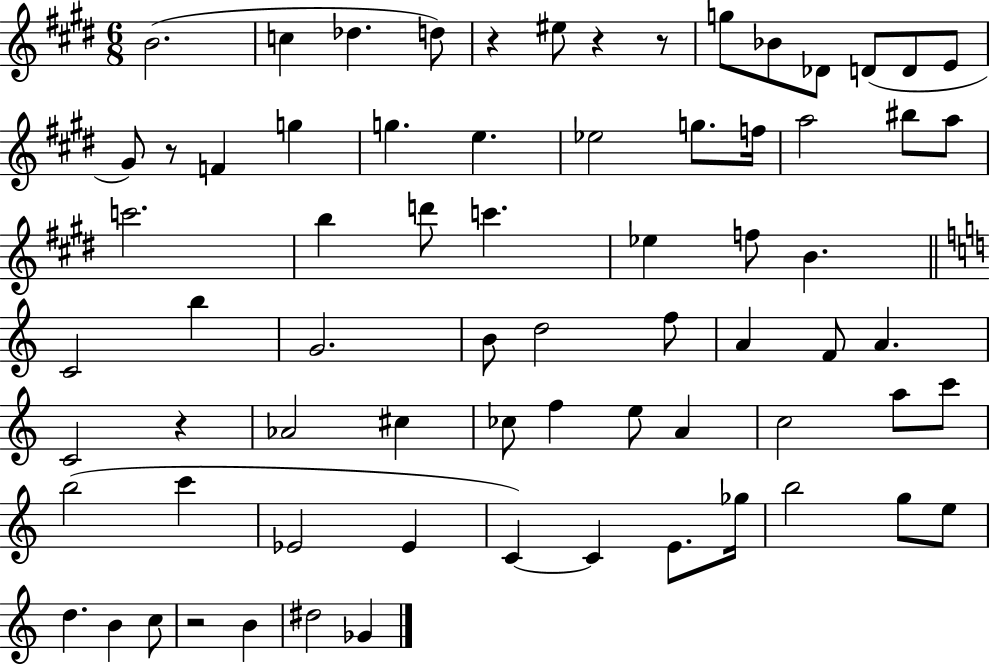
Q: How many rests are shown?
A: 6